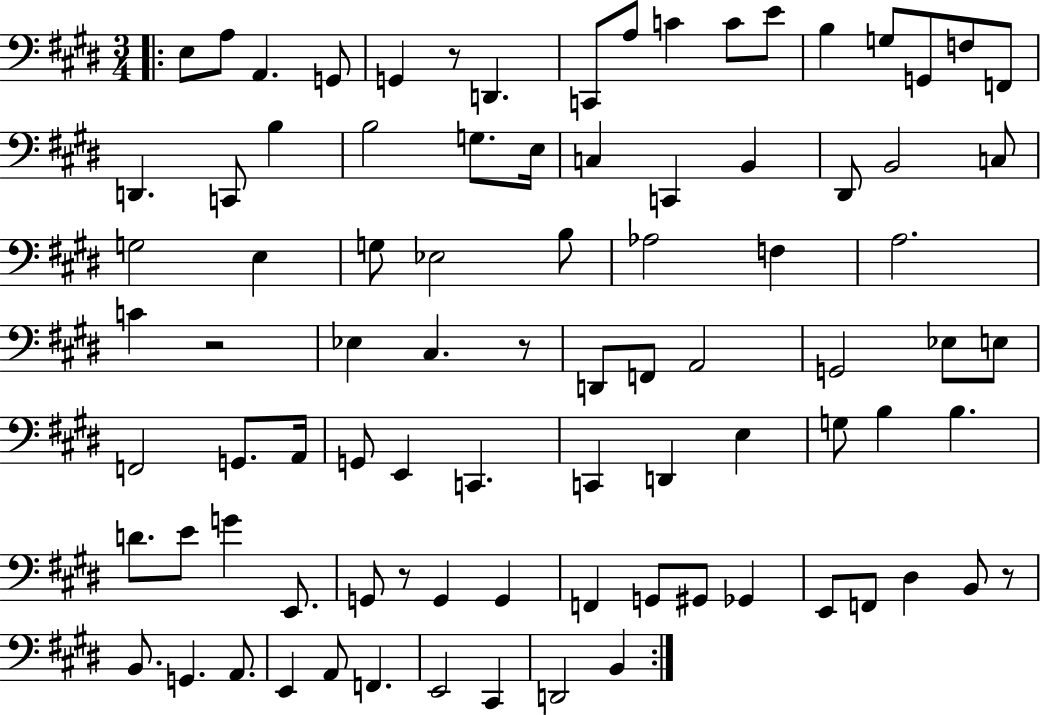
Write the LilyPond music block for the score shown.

{
  \clef bass
  \numericTimeSignature
  \time 3/4
  \key e \major
  \repeat volta 2 { \bar ".|:" e8 a8 a,4. g,8 | g,4 r8 d,4. | c,8 a8 c'4 c'8 e'8 | b4 g8 g,8 f8 f,8 | \break d,4. c,8 b4 | b2 g8. e16 | c4 c,4 b,4 | dis,8 b,2 c8 | \break g2 e4 | g8 ees2 b8 | aes2 f4 | a2. | \break c'4 r2 | ees4 cis4. r8 | d,8 f,8 a,2 | g,2 ees8 e8 | \break f,2 g,8. a,16 | g,8 e,4 c,4. | c,4 d,4 e4 | g8 b4 b4. | \break d'8. e'8 g'4 e,8. | g,8 r8 g,4 g,4 | f,4 g,8 gis,8 ges,4 | e,8 f,8 dis4 b,8 r8 | \break b,8. g,4. a,8. | e,4 a,8 f,4. | e,2 cis,4 | d,2 b,4 | \break }
}